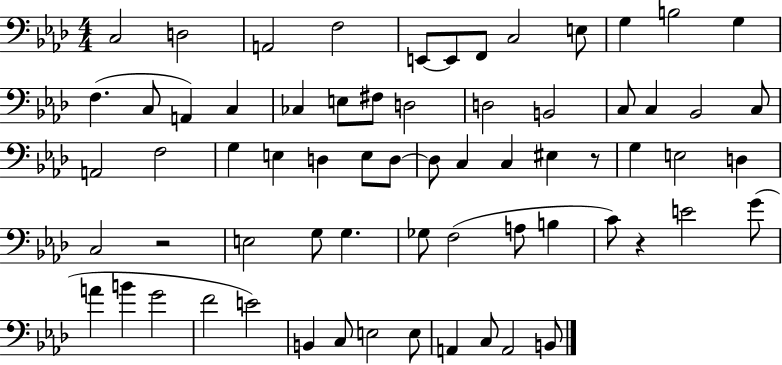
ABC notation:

X:1
T:
M:4/4
L:1/8
K:Ab clef=bass
C,4 =D,4 | =A,,4 F,4 | =E,,- =E,, F,, C,4 =E, | G,2 =B,4 G,2 |
(F,3 C, =A,,2) C,2 | _C,2 =E, ^F, =D,4 | =D,4 =B,,4 | C, C,2 B,,4 C, |
=A,,4 F,4 | G,2 =E,2 =D,2 =E, =D,- | =D, C,2 C,2 ^E,2 z | G,2 =E,4 =D,2 |
C,4 z4 | =E,4 G, G,3 | _G, (F,4 =A, =B,2 | C) z2 =E4 (G |
=A2 =B2 G4 | F4 =E4) | =B,,2 C, =E,4 =E, | =A,,2 C, =A,,4 =B,, |]